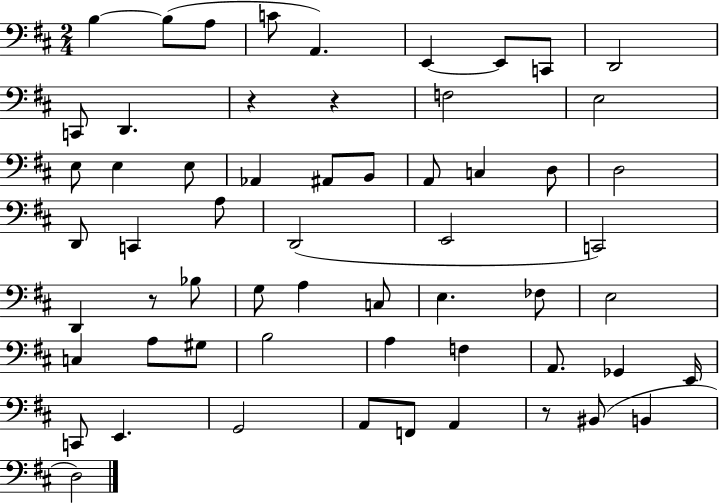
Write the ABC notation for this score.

X:1
T:
M:2/4
L:1/8
K:D clef=bass
B,2- (B, A, | =C A,,3) | E,,2- E,, =C,, | D,,4 |
=C,, D,,3 | z2 z2 | =F,4 | E,4 |
E, E,2 E, | _A,,2 ^A,, B,, | A,, =C,2 D, | D,4 |
D,, =C,,2 A, | (D,,4 | E,,4 | =C,,4) |
D,,2 z _B, | G, A,2 =C, | E,3 _F, | E,4 |
=C,2 A, ^G, | B,4 | A,2 =F,2 | A,,3/2 _G,,2 E,,/2 |
=C,, E,,3 | G,,4 | A,, =F,, A,,2 | z (^B,, =B,,2 |
D,4) |]